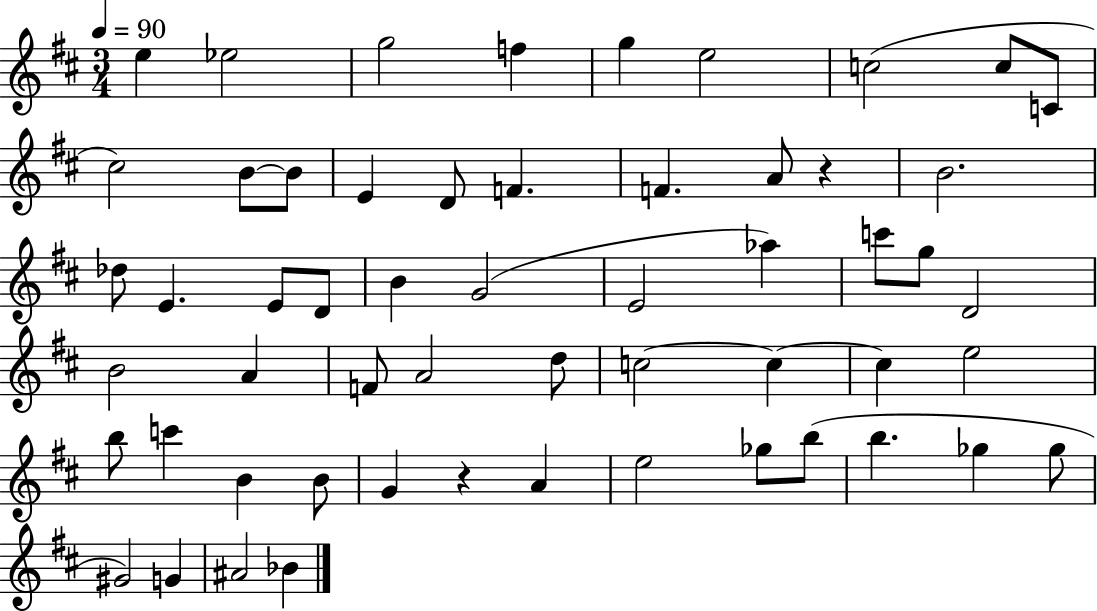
{
  \clef treble
  \numericTimeSignature
  \time 3/4
  \key d \major
  \tempo 4 = 90
  e''4 ees''2 | g''2 f''4 | g''4 e''2 | c''2( c''8 c'8 | \break cis''2) b'8~ b'8 | e'4 d'8 f'4. | f'4. a'8 r4 | b'2. | \break des''8 e'4. e'8 d'8 | b'4 g'2( | e'2 aes''4) | c'''8 g''8 d'2 | \break b'2 a'4 | f'8 a'2 d''8 | c''2~ c''4~ | c''4 e''2 | \break b''8 c'''4 b'4 b'8 | g'4 r4 a'4 | e''2 ges''8 b''8( | b''4. ges''4 ges''8 | \break gis'2) g'4 | ais'2 bes'4 | \bar "|."
}